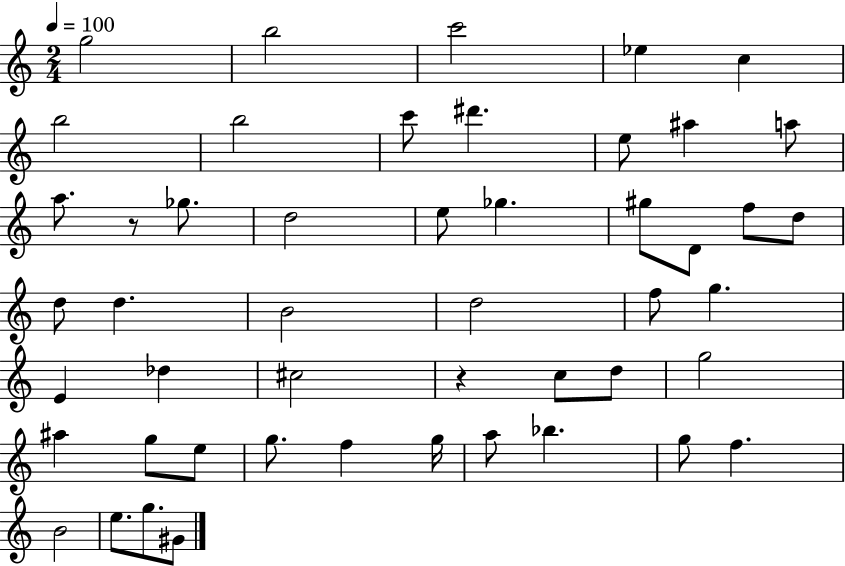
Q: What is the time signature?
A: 2/4